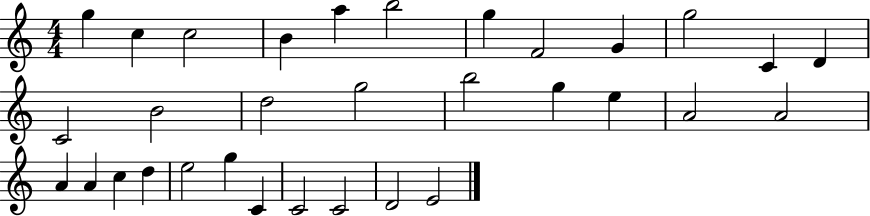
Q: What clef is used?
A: treble